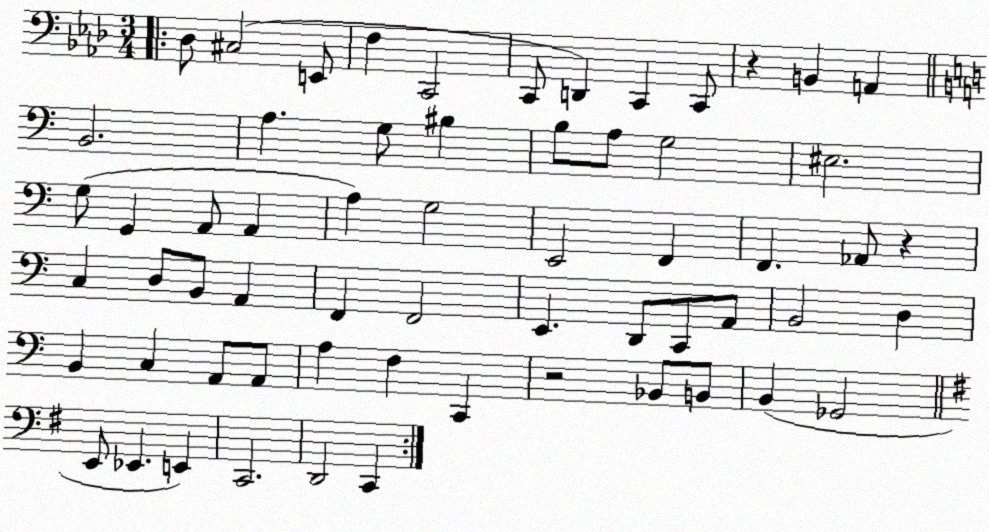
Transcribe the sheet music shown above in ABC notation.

X:1
T:
M:3/4
L:1/8
K:Ab clef=bass
|: D, (^C,4 =E,, | F,2 C,,4 | C,, =D,,2) C,,2 C,, | z2 =B,,2 =A,,2 ||
K:C clef=bass
B,,6 | A,3 G, ^B,2 | B, A, G,4 | ^E,6 |
(G, G,,2 A,, A,,2 | A,2) G,4 | E,,4 F,,2 | F,,3 _A,, z2 |
C,2 D, B,, A,,2 | F,,2 F,,4 | E,,3 D,, C,, A,, | B,,4 D,2 |
B,,2 C,2 A,, A,, | A,2 F,2 C,,2 | z4 _B,, =B,, | (B,,2 _G,,4 ||
K:G clef=bass
E,, _E,,3 =E,,2) | C,,6 | D,,4 C,,2 :|